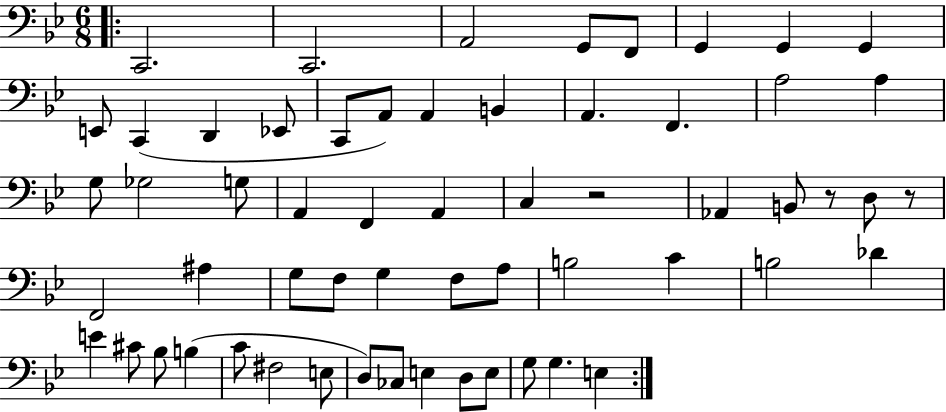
{
  \clef bass
  \numericTimeSignature
  \time 6/8
  \key bes \major
  \repeat volta 2 { \bar ".|:" c,2. | c,2. | a,2 g,8 f,8 | g,4 g,4 g,4 | \break e,8 c,4( d,4 ees,8 | c,8 a,8) a,4 b,4 | a,4. f,4. | a2 a4 | \break g8 ges2 g8 | a,4 f,4 a,4 | c4 r2 | aes,4 b,8 r8 d8 r8 | \break f,2 ais4 | g8 f8 g4 f8 a8 | b2 c'4 | b2 des'4 | \break e'4 cis'8 bes8 b4( | c'8 fis2 e8 | d8) ces8 e4 d8 e8 | g8 g4. e4 | \break }
}